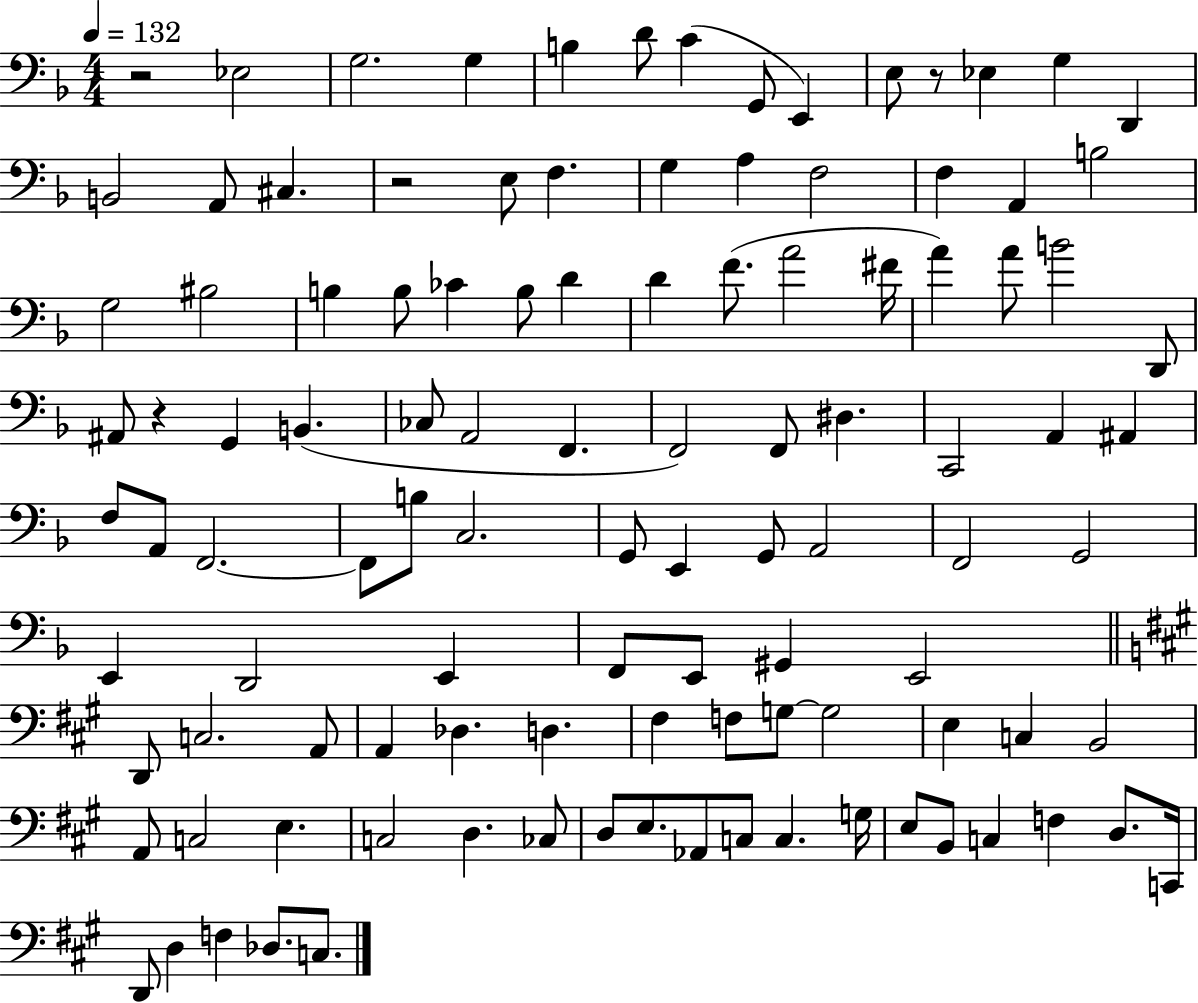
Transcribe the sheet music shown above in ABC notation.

X:1
T:
M:4/4
L:1/8
Q:1/4=132
K:F clef=bass
z4 _E,4 | G,6 G,2 | =B,2 D (C2 G,, E,,2) | E, z _E,2 G,2 D,,2 |
=B,,4 A,, ^C,3 | z4 E, F,3 | G,2 A,2 F,4 | F,2 A,,2 =B,4 |
G,4 ^B,4 | =B,2 =B, _C2 =B, D2 | D2 (F3/2 A4 ^F/2 | A2) A =B4 D,, |
^A,, z2 G,,2 (=B,,3 | _C, A,,4 F,,3 | F,,4) F,, ^D,3 | C,,4 A,,2 ^A,,2 |
F, A,, F,,6- | F,, =B, C,6 | G,, E,,2 G,, A,,4 | F,,4 G,,4 |
E,,2 D,,4 E,,2 | F,, E,, ^G,,2 E,,4 ||
K:A clef=bass
D,, =C,6 A,, | A,,2 _D,3 =D,3 | F,2 =F, =G,- =G,4 | E,2 =C,2 B,,4 |
A,, =C,4 E,3 | =C,4 D,3 _C, | D, E,3/2 _A,, =C, =C,3 =G,/2 | E, B,, =C,2 =F,2 D,3/2 =C,,/2 |
D,, D,2 =F,2 _D,3/2 =C,3/2 |]